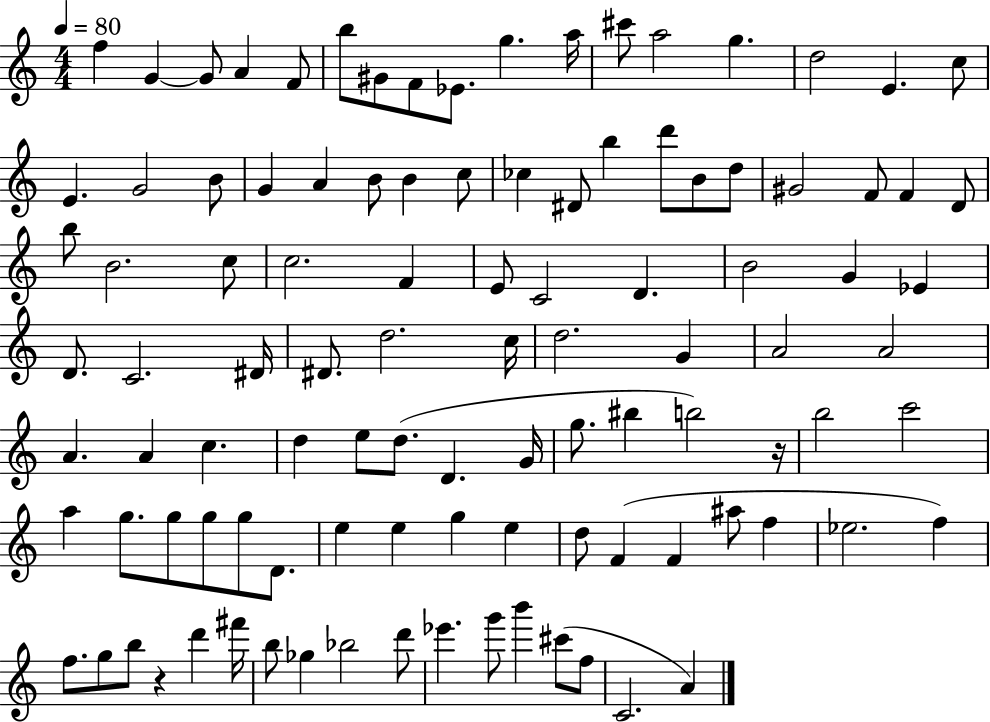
X:1
T:
M:4/4
L:1/8
Q:1/4=80
K:C
f2 G2- G A2 F | b ^G F _E3/2 =g3 a/2 | ^c' a4 g3 | d4 E3 c |
E3 G4 B | G2 A2 B B2 c | _c2 ^D b2 =d' B =d | ^G4 F F2 D |
b B6 c | c6 F2 | E C4 D3 | B4 G2 _E2 |
D3/2 C6 ^D/2 | ^D3/2 =d6 c/2 | d6 G2 | A4 A4 |
A3 A2 c3 | d2 e (d3/2 D3 G/2 | g3/2 ^b2 =b4) z/2 | b4 c'4 |
a2 g3/2 g g g D3/2 | e2 e2 g2 e2 | d (F2 F2 ^a f2 | _e6 f2) |
f3/2 g b z2 d'2 ^f'/2 | b _g2 _b4 d' | _e'3 g' b'2 (^c' f | C6 A2) |]